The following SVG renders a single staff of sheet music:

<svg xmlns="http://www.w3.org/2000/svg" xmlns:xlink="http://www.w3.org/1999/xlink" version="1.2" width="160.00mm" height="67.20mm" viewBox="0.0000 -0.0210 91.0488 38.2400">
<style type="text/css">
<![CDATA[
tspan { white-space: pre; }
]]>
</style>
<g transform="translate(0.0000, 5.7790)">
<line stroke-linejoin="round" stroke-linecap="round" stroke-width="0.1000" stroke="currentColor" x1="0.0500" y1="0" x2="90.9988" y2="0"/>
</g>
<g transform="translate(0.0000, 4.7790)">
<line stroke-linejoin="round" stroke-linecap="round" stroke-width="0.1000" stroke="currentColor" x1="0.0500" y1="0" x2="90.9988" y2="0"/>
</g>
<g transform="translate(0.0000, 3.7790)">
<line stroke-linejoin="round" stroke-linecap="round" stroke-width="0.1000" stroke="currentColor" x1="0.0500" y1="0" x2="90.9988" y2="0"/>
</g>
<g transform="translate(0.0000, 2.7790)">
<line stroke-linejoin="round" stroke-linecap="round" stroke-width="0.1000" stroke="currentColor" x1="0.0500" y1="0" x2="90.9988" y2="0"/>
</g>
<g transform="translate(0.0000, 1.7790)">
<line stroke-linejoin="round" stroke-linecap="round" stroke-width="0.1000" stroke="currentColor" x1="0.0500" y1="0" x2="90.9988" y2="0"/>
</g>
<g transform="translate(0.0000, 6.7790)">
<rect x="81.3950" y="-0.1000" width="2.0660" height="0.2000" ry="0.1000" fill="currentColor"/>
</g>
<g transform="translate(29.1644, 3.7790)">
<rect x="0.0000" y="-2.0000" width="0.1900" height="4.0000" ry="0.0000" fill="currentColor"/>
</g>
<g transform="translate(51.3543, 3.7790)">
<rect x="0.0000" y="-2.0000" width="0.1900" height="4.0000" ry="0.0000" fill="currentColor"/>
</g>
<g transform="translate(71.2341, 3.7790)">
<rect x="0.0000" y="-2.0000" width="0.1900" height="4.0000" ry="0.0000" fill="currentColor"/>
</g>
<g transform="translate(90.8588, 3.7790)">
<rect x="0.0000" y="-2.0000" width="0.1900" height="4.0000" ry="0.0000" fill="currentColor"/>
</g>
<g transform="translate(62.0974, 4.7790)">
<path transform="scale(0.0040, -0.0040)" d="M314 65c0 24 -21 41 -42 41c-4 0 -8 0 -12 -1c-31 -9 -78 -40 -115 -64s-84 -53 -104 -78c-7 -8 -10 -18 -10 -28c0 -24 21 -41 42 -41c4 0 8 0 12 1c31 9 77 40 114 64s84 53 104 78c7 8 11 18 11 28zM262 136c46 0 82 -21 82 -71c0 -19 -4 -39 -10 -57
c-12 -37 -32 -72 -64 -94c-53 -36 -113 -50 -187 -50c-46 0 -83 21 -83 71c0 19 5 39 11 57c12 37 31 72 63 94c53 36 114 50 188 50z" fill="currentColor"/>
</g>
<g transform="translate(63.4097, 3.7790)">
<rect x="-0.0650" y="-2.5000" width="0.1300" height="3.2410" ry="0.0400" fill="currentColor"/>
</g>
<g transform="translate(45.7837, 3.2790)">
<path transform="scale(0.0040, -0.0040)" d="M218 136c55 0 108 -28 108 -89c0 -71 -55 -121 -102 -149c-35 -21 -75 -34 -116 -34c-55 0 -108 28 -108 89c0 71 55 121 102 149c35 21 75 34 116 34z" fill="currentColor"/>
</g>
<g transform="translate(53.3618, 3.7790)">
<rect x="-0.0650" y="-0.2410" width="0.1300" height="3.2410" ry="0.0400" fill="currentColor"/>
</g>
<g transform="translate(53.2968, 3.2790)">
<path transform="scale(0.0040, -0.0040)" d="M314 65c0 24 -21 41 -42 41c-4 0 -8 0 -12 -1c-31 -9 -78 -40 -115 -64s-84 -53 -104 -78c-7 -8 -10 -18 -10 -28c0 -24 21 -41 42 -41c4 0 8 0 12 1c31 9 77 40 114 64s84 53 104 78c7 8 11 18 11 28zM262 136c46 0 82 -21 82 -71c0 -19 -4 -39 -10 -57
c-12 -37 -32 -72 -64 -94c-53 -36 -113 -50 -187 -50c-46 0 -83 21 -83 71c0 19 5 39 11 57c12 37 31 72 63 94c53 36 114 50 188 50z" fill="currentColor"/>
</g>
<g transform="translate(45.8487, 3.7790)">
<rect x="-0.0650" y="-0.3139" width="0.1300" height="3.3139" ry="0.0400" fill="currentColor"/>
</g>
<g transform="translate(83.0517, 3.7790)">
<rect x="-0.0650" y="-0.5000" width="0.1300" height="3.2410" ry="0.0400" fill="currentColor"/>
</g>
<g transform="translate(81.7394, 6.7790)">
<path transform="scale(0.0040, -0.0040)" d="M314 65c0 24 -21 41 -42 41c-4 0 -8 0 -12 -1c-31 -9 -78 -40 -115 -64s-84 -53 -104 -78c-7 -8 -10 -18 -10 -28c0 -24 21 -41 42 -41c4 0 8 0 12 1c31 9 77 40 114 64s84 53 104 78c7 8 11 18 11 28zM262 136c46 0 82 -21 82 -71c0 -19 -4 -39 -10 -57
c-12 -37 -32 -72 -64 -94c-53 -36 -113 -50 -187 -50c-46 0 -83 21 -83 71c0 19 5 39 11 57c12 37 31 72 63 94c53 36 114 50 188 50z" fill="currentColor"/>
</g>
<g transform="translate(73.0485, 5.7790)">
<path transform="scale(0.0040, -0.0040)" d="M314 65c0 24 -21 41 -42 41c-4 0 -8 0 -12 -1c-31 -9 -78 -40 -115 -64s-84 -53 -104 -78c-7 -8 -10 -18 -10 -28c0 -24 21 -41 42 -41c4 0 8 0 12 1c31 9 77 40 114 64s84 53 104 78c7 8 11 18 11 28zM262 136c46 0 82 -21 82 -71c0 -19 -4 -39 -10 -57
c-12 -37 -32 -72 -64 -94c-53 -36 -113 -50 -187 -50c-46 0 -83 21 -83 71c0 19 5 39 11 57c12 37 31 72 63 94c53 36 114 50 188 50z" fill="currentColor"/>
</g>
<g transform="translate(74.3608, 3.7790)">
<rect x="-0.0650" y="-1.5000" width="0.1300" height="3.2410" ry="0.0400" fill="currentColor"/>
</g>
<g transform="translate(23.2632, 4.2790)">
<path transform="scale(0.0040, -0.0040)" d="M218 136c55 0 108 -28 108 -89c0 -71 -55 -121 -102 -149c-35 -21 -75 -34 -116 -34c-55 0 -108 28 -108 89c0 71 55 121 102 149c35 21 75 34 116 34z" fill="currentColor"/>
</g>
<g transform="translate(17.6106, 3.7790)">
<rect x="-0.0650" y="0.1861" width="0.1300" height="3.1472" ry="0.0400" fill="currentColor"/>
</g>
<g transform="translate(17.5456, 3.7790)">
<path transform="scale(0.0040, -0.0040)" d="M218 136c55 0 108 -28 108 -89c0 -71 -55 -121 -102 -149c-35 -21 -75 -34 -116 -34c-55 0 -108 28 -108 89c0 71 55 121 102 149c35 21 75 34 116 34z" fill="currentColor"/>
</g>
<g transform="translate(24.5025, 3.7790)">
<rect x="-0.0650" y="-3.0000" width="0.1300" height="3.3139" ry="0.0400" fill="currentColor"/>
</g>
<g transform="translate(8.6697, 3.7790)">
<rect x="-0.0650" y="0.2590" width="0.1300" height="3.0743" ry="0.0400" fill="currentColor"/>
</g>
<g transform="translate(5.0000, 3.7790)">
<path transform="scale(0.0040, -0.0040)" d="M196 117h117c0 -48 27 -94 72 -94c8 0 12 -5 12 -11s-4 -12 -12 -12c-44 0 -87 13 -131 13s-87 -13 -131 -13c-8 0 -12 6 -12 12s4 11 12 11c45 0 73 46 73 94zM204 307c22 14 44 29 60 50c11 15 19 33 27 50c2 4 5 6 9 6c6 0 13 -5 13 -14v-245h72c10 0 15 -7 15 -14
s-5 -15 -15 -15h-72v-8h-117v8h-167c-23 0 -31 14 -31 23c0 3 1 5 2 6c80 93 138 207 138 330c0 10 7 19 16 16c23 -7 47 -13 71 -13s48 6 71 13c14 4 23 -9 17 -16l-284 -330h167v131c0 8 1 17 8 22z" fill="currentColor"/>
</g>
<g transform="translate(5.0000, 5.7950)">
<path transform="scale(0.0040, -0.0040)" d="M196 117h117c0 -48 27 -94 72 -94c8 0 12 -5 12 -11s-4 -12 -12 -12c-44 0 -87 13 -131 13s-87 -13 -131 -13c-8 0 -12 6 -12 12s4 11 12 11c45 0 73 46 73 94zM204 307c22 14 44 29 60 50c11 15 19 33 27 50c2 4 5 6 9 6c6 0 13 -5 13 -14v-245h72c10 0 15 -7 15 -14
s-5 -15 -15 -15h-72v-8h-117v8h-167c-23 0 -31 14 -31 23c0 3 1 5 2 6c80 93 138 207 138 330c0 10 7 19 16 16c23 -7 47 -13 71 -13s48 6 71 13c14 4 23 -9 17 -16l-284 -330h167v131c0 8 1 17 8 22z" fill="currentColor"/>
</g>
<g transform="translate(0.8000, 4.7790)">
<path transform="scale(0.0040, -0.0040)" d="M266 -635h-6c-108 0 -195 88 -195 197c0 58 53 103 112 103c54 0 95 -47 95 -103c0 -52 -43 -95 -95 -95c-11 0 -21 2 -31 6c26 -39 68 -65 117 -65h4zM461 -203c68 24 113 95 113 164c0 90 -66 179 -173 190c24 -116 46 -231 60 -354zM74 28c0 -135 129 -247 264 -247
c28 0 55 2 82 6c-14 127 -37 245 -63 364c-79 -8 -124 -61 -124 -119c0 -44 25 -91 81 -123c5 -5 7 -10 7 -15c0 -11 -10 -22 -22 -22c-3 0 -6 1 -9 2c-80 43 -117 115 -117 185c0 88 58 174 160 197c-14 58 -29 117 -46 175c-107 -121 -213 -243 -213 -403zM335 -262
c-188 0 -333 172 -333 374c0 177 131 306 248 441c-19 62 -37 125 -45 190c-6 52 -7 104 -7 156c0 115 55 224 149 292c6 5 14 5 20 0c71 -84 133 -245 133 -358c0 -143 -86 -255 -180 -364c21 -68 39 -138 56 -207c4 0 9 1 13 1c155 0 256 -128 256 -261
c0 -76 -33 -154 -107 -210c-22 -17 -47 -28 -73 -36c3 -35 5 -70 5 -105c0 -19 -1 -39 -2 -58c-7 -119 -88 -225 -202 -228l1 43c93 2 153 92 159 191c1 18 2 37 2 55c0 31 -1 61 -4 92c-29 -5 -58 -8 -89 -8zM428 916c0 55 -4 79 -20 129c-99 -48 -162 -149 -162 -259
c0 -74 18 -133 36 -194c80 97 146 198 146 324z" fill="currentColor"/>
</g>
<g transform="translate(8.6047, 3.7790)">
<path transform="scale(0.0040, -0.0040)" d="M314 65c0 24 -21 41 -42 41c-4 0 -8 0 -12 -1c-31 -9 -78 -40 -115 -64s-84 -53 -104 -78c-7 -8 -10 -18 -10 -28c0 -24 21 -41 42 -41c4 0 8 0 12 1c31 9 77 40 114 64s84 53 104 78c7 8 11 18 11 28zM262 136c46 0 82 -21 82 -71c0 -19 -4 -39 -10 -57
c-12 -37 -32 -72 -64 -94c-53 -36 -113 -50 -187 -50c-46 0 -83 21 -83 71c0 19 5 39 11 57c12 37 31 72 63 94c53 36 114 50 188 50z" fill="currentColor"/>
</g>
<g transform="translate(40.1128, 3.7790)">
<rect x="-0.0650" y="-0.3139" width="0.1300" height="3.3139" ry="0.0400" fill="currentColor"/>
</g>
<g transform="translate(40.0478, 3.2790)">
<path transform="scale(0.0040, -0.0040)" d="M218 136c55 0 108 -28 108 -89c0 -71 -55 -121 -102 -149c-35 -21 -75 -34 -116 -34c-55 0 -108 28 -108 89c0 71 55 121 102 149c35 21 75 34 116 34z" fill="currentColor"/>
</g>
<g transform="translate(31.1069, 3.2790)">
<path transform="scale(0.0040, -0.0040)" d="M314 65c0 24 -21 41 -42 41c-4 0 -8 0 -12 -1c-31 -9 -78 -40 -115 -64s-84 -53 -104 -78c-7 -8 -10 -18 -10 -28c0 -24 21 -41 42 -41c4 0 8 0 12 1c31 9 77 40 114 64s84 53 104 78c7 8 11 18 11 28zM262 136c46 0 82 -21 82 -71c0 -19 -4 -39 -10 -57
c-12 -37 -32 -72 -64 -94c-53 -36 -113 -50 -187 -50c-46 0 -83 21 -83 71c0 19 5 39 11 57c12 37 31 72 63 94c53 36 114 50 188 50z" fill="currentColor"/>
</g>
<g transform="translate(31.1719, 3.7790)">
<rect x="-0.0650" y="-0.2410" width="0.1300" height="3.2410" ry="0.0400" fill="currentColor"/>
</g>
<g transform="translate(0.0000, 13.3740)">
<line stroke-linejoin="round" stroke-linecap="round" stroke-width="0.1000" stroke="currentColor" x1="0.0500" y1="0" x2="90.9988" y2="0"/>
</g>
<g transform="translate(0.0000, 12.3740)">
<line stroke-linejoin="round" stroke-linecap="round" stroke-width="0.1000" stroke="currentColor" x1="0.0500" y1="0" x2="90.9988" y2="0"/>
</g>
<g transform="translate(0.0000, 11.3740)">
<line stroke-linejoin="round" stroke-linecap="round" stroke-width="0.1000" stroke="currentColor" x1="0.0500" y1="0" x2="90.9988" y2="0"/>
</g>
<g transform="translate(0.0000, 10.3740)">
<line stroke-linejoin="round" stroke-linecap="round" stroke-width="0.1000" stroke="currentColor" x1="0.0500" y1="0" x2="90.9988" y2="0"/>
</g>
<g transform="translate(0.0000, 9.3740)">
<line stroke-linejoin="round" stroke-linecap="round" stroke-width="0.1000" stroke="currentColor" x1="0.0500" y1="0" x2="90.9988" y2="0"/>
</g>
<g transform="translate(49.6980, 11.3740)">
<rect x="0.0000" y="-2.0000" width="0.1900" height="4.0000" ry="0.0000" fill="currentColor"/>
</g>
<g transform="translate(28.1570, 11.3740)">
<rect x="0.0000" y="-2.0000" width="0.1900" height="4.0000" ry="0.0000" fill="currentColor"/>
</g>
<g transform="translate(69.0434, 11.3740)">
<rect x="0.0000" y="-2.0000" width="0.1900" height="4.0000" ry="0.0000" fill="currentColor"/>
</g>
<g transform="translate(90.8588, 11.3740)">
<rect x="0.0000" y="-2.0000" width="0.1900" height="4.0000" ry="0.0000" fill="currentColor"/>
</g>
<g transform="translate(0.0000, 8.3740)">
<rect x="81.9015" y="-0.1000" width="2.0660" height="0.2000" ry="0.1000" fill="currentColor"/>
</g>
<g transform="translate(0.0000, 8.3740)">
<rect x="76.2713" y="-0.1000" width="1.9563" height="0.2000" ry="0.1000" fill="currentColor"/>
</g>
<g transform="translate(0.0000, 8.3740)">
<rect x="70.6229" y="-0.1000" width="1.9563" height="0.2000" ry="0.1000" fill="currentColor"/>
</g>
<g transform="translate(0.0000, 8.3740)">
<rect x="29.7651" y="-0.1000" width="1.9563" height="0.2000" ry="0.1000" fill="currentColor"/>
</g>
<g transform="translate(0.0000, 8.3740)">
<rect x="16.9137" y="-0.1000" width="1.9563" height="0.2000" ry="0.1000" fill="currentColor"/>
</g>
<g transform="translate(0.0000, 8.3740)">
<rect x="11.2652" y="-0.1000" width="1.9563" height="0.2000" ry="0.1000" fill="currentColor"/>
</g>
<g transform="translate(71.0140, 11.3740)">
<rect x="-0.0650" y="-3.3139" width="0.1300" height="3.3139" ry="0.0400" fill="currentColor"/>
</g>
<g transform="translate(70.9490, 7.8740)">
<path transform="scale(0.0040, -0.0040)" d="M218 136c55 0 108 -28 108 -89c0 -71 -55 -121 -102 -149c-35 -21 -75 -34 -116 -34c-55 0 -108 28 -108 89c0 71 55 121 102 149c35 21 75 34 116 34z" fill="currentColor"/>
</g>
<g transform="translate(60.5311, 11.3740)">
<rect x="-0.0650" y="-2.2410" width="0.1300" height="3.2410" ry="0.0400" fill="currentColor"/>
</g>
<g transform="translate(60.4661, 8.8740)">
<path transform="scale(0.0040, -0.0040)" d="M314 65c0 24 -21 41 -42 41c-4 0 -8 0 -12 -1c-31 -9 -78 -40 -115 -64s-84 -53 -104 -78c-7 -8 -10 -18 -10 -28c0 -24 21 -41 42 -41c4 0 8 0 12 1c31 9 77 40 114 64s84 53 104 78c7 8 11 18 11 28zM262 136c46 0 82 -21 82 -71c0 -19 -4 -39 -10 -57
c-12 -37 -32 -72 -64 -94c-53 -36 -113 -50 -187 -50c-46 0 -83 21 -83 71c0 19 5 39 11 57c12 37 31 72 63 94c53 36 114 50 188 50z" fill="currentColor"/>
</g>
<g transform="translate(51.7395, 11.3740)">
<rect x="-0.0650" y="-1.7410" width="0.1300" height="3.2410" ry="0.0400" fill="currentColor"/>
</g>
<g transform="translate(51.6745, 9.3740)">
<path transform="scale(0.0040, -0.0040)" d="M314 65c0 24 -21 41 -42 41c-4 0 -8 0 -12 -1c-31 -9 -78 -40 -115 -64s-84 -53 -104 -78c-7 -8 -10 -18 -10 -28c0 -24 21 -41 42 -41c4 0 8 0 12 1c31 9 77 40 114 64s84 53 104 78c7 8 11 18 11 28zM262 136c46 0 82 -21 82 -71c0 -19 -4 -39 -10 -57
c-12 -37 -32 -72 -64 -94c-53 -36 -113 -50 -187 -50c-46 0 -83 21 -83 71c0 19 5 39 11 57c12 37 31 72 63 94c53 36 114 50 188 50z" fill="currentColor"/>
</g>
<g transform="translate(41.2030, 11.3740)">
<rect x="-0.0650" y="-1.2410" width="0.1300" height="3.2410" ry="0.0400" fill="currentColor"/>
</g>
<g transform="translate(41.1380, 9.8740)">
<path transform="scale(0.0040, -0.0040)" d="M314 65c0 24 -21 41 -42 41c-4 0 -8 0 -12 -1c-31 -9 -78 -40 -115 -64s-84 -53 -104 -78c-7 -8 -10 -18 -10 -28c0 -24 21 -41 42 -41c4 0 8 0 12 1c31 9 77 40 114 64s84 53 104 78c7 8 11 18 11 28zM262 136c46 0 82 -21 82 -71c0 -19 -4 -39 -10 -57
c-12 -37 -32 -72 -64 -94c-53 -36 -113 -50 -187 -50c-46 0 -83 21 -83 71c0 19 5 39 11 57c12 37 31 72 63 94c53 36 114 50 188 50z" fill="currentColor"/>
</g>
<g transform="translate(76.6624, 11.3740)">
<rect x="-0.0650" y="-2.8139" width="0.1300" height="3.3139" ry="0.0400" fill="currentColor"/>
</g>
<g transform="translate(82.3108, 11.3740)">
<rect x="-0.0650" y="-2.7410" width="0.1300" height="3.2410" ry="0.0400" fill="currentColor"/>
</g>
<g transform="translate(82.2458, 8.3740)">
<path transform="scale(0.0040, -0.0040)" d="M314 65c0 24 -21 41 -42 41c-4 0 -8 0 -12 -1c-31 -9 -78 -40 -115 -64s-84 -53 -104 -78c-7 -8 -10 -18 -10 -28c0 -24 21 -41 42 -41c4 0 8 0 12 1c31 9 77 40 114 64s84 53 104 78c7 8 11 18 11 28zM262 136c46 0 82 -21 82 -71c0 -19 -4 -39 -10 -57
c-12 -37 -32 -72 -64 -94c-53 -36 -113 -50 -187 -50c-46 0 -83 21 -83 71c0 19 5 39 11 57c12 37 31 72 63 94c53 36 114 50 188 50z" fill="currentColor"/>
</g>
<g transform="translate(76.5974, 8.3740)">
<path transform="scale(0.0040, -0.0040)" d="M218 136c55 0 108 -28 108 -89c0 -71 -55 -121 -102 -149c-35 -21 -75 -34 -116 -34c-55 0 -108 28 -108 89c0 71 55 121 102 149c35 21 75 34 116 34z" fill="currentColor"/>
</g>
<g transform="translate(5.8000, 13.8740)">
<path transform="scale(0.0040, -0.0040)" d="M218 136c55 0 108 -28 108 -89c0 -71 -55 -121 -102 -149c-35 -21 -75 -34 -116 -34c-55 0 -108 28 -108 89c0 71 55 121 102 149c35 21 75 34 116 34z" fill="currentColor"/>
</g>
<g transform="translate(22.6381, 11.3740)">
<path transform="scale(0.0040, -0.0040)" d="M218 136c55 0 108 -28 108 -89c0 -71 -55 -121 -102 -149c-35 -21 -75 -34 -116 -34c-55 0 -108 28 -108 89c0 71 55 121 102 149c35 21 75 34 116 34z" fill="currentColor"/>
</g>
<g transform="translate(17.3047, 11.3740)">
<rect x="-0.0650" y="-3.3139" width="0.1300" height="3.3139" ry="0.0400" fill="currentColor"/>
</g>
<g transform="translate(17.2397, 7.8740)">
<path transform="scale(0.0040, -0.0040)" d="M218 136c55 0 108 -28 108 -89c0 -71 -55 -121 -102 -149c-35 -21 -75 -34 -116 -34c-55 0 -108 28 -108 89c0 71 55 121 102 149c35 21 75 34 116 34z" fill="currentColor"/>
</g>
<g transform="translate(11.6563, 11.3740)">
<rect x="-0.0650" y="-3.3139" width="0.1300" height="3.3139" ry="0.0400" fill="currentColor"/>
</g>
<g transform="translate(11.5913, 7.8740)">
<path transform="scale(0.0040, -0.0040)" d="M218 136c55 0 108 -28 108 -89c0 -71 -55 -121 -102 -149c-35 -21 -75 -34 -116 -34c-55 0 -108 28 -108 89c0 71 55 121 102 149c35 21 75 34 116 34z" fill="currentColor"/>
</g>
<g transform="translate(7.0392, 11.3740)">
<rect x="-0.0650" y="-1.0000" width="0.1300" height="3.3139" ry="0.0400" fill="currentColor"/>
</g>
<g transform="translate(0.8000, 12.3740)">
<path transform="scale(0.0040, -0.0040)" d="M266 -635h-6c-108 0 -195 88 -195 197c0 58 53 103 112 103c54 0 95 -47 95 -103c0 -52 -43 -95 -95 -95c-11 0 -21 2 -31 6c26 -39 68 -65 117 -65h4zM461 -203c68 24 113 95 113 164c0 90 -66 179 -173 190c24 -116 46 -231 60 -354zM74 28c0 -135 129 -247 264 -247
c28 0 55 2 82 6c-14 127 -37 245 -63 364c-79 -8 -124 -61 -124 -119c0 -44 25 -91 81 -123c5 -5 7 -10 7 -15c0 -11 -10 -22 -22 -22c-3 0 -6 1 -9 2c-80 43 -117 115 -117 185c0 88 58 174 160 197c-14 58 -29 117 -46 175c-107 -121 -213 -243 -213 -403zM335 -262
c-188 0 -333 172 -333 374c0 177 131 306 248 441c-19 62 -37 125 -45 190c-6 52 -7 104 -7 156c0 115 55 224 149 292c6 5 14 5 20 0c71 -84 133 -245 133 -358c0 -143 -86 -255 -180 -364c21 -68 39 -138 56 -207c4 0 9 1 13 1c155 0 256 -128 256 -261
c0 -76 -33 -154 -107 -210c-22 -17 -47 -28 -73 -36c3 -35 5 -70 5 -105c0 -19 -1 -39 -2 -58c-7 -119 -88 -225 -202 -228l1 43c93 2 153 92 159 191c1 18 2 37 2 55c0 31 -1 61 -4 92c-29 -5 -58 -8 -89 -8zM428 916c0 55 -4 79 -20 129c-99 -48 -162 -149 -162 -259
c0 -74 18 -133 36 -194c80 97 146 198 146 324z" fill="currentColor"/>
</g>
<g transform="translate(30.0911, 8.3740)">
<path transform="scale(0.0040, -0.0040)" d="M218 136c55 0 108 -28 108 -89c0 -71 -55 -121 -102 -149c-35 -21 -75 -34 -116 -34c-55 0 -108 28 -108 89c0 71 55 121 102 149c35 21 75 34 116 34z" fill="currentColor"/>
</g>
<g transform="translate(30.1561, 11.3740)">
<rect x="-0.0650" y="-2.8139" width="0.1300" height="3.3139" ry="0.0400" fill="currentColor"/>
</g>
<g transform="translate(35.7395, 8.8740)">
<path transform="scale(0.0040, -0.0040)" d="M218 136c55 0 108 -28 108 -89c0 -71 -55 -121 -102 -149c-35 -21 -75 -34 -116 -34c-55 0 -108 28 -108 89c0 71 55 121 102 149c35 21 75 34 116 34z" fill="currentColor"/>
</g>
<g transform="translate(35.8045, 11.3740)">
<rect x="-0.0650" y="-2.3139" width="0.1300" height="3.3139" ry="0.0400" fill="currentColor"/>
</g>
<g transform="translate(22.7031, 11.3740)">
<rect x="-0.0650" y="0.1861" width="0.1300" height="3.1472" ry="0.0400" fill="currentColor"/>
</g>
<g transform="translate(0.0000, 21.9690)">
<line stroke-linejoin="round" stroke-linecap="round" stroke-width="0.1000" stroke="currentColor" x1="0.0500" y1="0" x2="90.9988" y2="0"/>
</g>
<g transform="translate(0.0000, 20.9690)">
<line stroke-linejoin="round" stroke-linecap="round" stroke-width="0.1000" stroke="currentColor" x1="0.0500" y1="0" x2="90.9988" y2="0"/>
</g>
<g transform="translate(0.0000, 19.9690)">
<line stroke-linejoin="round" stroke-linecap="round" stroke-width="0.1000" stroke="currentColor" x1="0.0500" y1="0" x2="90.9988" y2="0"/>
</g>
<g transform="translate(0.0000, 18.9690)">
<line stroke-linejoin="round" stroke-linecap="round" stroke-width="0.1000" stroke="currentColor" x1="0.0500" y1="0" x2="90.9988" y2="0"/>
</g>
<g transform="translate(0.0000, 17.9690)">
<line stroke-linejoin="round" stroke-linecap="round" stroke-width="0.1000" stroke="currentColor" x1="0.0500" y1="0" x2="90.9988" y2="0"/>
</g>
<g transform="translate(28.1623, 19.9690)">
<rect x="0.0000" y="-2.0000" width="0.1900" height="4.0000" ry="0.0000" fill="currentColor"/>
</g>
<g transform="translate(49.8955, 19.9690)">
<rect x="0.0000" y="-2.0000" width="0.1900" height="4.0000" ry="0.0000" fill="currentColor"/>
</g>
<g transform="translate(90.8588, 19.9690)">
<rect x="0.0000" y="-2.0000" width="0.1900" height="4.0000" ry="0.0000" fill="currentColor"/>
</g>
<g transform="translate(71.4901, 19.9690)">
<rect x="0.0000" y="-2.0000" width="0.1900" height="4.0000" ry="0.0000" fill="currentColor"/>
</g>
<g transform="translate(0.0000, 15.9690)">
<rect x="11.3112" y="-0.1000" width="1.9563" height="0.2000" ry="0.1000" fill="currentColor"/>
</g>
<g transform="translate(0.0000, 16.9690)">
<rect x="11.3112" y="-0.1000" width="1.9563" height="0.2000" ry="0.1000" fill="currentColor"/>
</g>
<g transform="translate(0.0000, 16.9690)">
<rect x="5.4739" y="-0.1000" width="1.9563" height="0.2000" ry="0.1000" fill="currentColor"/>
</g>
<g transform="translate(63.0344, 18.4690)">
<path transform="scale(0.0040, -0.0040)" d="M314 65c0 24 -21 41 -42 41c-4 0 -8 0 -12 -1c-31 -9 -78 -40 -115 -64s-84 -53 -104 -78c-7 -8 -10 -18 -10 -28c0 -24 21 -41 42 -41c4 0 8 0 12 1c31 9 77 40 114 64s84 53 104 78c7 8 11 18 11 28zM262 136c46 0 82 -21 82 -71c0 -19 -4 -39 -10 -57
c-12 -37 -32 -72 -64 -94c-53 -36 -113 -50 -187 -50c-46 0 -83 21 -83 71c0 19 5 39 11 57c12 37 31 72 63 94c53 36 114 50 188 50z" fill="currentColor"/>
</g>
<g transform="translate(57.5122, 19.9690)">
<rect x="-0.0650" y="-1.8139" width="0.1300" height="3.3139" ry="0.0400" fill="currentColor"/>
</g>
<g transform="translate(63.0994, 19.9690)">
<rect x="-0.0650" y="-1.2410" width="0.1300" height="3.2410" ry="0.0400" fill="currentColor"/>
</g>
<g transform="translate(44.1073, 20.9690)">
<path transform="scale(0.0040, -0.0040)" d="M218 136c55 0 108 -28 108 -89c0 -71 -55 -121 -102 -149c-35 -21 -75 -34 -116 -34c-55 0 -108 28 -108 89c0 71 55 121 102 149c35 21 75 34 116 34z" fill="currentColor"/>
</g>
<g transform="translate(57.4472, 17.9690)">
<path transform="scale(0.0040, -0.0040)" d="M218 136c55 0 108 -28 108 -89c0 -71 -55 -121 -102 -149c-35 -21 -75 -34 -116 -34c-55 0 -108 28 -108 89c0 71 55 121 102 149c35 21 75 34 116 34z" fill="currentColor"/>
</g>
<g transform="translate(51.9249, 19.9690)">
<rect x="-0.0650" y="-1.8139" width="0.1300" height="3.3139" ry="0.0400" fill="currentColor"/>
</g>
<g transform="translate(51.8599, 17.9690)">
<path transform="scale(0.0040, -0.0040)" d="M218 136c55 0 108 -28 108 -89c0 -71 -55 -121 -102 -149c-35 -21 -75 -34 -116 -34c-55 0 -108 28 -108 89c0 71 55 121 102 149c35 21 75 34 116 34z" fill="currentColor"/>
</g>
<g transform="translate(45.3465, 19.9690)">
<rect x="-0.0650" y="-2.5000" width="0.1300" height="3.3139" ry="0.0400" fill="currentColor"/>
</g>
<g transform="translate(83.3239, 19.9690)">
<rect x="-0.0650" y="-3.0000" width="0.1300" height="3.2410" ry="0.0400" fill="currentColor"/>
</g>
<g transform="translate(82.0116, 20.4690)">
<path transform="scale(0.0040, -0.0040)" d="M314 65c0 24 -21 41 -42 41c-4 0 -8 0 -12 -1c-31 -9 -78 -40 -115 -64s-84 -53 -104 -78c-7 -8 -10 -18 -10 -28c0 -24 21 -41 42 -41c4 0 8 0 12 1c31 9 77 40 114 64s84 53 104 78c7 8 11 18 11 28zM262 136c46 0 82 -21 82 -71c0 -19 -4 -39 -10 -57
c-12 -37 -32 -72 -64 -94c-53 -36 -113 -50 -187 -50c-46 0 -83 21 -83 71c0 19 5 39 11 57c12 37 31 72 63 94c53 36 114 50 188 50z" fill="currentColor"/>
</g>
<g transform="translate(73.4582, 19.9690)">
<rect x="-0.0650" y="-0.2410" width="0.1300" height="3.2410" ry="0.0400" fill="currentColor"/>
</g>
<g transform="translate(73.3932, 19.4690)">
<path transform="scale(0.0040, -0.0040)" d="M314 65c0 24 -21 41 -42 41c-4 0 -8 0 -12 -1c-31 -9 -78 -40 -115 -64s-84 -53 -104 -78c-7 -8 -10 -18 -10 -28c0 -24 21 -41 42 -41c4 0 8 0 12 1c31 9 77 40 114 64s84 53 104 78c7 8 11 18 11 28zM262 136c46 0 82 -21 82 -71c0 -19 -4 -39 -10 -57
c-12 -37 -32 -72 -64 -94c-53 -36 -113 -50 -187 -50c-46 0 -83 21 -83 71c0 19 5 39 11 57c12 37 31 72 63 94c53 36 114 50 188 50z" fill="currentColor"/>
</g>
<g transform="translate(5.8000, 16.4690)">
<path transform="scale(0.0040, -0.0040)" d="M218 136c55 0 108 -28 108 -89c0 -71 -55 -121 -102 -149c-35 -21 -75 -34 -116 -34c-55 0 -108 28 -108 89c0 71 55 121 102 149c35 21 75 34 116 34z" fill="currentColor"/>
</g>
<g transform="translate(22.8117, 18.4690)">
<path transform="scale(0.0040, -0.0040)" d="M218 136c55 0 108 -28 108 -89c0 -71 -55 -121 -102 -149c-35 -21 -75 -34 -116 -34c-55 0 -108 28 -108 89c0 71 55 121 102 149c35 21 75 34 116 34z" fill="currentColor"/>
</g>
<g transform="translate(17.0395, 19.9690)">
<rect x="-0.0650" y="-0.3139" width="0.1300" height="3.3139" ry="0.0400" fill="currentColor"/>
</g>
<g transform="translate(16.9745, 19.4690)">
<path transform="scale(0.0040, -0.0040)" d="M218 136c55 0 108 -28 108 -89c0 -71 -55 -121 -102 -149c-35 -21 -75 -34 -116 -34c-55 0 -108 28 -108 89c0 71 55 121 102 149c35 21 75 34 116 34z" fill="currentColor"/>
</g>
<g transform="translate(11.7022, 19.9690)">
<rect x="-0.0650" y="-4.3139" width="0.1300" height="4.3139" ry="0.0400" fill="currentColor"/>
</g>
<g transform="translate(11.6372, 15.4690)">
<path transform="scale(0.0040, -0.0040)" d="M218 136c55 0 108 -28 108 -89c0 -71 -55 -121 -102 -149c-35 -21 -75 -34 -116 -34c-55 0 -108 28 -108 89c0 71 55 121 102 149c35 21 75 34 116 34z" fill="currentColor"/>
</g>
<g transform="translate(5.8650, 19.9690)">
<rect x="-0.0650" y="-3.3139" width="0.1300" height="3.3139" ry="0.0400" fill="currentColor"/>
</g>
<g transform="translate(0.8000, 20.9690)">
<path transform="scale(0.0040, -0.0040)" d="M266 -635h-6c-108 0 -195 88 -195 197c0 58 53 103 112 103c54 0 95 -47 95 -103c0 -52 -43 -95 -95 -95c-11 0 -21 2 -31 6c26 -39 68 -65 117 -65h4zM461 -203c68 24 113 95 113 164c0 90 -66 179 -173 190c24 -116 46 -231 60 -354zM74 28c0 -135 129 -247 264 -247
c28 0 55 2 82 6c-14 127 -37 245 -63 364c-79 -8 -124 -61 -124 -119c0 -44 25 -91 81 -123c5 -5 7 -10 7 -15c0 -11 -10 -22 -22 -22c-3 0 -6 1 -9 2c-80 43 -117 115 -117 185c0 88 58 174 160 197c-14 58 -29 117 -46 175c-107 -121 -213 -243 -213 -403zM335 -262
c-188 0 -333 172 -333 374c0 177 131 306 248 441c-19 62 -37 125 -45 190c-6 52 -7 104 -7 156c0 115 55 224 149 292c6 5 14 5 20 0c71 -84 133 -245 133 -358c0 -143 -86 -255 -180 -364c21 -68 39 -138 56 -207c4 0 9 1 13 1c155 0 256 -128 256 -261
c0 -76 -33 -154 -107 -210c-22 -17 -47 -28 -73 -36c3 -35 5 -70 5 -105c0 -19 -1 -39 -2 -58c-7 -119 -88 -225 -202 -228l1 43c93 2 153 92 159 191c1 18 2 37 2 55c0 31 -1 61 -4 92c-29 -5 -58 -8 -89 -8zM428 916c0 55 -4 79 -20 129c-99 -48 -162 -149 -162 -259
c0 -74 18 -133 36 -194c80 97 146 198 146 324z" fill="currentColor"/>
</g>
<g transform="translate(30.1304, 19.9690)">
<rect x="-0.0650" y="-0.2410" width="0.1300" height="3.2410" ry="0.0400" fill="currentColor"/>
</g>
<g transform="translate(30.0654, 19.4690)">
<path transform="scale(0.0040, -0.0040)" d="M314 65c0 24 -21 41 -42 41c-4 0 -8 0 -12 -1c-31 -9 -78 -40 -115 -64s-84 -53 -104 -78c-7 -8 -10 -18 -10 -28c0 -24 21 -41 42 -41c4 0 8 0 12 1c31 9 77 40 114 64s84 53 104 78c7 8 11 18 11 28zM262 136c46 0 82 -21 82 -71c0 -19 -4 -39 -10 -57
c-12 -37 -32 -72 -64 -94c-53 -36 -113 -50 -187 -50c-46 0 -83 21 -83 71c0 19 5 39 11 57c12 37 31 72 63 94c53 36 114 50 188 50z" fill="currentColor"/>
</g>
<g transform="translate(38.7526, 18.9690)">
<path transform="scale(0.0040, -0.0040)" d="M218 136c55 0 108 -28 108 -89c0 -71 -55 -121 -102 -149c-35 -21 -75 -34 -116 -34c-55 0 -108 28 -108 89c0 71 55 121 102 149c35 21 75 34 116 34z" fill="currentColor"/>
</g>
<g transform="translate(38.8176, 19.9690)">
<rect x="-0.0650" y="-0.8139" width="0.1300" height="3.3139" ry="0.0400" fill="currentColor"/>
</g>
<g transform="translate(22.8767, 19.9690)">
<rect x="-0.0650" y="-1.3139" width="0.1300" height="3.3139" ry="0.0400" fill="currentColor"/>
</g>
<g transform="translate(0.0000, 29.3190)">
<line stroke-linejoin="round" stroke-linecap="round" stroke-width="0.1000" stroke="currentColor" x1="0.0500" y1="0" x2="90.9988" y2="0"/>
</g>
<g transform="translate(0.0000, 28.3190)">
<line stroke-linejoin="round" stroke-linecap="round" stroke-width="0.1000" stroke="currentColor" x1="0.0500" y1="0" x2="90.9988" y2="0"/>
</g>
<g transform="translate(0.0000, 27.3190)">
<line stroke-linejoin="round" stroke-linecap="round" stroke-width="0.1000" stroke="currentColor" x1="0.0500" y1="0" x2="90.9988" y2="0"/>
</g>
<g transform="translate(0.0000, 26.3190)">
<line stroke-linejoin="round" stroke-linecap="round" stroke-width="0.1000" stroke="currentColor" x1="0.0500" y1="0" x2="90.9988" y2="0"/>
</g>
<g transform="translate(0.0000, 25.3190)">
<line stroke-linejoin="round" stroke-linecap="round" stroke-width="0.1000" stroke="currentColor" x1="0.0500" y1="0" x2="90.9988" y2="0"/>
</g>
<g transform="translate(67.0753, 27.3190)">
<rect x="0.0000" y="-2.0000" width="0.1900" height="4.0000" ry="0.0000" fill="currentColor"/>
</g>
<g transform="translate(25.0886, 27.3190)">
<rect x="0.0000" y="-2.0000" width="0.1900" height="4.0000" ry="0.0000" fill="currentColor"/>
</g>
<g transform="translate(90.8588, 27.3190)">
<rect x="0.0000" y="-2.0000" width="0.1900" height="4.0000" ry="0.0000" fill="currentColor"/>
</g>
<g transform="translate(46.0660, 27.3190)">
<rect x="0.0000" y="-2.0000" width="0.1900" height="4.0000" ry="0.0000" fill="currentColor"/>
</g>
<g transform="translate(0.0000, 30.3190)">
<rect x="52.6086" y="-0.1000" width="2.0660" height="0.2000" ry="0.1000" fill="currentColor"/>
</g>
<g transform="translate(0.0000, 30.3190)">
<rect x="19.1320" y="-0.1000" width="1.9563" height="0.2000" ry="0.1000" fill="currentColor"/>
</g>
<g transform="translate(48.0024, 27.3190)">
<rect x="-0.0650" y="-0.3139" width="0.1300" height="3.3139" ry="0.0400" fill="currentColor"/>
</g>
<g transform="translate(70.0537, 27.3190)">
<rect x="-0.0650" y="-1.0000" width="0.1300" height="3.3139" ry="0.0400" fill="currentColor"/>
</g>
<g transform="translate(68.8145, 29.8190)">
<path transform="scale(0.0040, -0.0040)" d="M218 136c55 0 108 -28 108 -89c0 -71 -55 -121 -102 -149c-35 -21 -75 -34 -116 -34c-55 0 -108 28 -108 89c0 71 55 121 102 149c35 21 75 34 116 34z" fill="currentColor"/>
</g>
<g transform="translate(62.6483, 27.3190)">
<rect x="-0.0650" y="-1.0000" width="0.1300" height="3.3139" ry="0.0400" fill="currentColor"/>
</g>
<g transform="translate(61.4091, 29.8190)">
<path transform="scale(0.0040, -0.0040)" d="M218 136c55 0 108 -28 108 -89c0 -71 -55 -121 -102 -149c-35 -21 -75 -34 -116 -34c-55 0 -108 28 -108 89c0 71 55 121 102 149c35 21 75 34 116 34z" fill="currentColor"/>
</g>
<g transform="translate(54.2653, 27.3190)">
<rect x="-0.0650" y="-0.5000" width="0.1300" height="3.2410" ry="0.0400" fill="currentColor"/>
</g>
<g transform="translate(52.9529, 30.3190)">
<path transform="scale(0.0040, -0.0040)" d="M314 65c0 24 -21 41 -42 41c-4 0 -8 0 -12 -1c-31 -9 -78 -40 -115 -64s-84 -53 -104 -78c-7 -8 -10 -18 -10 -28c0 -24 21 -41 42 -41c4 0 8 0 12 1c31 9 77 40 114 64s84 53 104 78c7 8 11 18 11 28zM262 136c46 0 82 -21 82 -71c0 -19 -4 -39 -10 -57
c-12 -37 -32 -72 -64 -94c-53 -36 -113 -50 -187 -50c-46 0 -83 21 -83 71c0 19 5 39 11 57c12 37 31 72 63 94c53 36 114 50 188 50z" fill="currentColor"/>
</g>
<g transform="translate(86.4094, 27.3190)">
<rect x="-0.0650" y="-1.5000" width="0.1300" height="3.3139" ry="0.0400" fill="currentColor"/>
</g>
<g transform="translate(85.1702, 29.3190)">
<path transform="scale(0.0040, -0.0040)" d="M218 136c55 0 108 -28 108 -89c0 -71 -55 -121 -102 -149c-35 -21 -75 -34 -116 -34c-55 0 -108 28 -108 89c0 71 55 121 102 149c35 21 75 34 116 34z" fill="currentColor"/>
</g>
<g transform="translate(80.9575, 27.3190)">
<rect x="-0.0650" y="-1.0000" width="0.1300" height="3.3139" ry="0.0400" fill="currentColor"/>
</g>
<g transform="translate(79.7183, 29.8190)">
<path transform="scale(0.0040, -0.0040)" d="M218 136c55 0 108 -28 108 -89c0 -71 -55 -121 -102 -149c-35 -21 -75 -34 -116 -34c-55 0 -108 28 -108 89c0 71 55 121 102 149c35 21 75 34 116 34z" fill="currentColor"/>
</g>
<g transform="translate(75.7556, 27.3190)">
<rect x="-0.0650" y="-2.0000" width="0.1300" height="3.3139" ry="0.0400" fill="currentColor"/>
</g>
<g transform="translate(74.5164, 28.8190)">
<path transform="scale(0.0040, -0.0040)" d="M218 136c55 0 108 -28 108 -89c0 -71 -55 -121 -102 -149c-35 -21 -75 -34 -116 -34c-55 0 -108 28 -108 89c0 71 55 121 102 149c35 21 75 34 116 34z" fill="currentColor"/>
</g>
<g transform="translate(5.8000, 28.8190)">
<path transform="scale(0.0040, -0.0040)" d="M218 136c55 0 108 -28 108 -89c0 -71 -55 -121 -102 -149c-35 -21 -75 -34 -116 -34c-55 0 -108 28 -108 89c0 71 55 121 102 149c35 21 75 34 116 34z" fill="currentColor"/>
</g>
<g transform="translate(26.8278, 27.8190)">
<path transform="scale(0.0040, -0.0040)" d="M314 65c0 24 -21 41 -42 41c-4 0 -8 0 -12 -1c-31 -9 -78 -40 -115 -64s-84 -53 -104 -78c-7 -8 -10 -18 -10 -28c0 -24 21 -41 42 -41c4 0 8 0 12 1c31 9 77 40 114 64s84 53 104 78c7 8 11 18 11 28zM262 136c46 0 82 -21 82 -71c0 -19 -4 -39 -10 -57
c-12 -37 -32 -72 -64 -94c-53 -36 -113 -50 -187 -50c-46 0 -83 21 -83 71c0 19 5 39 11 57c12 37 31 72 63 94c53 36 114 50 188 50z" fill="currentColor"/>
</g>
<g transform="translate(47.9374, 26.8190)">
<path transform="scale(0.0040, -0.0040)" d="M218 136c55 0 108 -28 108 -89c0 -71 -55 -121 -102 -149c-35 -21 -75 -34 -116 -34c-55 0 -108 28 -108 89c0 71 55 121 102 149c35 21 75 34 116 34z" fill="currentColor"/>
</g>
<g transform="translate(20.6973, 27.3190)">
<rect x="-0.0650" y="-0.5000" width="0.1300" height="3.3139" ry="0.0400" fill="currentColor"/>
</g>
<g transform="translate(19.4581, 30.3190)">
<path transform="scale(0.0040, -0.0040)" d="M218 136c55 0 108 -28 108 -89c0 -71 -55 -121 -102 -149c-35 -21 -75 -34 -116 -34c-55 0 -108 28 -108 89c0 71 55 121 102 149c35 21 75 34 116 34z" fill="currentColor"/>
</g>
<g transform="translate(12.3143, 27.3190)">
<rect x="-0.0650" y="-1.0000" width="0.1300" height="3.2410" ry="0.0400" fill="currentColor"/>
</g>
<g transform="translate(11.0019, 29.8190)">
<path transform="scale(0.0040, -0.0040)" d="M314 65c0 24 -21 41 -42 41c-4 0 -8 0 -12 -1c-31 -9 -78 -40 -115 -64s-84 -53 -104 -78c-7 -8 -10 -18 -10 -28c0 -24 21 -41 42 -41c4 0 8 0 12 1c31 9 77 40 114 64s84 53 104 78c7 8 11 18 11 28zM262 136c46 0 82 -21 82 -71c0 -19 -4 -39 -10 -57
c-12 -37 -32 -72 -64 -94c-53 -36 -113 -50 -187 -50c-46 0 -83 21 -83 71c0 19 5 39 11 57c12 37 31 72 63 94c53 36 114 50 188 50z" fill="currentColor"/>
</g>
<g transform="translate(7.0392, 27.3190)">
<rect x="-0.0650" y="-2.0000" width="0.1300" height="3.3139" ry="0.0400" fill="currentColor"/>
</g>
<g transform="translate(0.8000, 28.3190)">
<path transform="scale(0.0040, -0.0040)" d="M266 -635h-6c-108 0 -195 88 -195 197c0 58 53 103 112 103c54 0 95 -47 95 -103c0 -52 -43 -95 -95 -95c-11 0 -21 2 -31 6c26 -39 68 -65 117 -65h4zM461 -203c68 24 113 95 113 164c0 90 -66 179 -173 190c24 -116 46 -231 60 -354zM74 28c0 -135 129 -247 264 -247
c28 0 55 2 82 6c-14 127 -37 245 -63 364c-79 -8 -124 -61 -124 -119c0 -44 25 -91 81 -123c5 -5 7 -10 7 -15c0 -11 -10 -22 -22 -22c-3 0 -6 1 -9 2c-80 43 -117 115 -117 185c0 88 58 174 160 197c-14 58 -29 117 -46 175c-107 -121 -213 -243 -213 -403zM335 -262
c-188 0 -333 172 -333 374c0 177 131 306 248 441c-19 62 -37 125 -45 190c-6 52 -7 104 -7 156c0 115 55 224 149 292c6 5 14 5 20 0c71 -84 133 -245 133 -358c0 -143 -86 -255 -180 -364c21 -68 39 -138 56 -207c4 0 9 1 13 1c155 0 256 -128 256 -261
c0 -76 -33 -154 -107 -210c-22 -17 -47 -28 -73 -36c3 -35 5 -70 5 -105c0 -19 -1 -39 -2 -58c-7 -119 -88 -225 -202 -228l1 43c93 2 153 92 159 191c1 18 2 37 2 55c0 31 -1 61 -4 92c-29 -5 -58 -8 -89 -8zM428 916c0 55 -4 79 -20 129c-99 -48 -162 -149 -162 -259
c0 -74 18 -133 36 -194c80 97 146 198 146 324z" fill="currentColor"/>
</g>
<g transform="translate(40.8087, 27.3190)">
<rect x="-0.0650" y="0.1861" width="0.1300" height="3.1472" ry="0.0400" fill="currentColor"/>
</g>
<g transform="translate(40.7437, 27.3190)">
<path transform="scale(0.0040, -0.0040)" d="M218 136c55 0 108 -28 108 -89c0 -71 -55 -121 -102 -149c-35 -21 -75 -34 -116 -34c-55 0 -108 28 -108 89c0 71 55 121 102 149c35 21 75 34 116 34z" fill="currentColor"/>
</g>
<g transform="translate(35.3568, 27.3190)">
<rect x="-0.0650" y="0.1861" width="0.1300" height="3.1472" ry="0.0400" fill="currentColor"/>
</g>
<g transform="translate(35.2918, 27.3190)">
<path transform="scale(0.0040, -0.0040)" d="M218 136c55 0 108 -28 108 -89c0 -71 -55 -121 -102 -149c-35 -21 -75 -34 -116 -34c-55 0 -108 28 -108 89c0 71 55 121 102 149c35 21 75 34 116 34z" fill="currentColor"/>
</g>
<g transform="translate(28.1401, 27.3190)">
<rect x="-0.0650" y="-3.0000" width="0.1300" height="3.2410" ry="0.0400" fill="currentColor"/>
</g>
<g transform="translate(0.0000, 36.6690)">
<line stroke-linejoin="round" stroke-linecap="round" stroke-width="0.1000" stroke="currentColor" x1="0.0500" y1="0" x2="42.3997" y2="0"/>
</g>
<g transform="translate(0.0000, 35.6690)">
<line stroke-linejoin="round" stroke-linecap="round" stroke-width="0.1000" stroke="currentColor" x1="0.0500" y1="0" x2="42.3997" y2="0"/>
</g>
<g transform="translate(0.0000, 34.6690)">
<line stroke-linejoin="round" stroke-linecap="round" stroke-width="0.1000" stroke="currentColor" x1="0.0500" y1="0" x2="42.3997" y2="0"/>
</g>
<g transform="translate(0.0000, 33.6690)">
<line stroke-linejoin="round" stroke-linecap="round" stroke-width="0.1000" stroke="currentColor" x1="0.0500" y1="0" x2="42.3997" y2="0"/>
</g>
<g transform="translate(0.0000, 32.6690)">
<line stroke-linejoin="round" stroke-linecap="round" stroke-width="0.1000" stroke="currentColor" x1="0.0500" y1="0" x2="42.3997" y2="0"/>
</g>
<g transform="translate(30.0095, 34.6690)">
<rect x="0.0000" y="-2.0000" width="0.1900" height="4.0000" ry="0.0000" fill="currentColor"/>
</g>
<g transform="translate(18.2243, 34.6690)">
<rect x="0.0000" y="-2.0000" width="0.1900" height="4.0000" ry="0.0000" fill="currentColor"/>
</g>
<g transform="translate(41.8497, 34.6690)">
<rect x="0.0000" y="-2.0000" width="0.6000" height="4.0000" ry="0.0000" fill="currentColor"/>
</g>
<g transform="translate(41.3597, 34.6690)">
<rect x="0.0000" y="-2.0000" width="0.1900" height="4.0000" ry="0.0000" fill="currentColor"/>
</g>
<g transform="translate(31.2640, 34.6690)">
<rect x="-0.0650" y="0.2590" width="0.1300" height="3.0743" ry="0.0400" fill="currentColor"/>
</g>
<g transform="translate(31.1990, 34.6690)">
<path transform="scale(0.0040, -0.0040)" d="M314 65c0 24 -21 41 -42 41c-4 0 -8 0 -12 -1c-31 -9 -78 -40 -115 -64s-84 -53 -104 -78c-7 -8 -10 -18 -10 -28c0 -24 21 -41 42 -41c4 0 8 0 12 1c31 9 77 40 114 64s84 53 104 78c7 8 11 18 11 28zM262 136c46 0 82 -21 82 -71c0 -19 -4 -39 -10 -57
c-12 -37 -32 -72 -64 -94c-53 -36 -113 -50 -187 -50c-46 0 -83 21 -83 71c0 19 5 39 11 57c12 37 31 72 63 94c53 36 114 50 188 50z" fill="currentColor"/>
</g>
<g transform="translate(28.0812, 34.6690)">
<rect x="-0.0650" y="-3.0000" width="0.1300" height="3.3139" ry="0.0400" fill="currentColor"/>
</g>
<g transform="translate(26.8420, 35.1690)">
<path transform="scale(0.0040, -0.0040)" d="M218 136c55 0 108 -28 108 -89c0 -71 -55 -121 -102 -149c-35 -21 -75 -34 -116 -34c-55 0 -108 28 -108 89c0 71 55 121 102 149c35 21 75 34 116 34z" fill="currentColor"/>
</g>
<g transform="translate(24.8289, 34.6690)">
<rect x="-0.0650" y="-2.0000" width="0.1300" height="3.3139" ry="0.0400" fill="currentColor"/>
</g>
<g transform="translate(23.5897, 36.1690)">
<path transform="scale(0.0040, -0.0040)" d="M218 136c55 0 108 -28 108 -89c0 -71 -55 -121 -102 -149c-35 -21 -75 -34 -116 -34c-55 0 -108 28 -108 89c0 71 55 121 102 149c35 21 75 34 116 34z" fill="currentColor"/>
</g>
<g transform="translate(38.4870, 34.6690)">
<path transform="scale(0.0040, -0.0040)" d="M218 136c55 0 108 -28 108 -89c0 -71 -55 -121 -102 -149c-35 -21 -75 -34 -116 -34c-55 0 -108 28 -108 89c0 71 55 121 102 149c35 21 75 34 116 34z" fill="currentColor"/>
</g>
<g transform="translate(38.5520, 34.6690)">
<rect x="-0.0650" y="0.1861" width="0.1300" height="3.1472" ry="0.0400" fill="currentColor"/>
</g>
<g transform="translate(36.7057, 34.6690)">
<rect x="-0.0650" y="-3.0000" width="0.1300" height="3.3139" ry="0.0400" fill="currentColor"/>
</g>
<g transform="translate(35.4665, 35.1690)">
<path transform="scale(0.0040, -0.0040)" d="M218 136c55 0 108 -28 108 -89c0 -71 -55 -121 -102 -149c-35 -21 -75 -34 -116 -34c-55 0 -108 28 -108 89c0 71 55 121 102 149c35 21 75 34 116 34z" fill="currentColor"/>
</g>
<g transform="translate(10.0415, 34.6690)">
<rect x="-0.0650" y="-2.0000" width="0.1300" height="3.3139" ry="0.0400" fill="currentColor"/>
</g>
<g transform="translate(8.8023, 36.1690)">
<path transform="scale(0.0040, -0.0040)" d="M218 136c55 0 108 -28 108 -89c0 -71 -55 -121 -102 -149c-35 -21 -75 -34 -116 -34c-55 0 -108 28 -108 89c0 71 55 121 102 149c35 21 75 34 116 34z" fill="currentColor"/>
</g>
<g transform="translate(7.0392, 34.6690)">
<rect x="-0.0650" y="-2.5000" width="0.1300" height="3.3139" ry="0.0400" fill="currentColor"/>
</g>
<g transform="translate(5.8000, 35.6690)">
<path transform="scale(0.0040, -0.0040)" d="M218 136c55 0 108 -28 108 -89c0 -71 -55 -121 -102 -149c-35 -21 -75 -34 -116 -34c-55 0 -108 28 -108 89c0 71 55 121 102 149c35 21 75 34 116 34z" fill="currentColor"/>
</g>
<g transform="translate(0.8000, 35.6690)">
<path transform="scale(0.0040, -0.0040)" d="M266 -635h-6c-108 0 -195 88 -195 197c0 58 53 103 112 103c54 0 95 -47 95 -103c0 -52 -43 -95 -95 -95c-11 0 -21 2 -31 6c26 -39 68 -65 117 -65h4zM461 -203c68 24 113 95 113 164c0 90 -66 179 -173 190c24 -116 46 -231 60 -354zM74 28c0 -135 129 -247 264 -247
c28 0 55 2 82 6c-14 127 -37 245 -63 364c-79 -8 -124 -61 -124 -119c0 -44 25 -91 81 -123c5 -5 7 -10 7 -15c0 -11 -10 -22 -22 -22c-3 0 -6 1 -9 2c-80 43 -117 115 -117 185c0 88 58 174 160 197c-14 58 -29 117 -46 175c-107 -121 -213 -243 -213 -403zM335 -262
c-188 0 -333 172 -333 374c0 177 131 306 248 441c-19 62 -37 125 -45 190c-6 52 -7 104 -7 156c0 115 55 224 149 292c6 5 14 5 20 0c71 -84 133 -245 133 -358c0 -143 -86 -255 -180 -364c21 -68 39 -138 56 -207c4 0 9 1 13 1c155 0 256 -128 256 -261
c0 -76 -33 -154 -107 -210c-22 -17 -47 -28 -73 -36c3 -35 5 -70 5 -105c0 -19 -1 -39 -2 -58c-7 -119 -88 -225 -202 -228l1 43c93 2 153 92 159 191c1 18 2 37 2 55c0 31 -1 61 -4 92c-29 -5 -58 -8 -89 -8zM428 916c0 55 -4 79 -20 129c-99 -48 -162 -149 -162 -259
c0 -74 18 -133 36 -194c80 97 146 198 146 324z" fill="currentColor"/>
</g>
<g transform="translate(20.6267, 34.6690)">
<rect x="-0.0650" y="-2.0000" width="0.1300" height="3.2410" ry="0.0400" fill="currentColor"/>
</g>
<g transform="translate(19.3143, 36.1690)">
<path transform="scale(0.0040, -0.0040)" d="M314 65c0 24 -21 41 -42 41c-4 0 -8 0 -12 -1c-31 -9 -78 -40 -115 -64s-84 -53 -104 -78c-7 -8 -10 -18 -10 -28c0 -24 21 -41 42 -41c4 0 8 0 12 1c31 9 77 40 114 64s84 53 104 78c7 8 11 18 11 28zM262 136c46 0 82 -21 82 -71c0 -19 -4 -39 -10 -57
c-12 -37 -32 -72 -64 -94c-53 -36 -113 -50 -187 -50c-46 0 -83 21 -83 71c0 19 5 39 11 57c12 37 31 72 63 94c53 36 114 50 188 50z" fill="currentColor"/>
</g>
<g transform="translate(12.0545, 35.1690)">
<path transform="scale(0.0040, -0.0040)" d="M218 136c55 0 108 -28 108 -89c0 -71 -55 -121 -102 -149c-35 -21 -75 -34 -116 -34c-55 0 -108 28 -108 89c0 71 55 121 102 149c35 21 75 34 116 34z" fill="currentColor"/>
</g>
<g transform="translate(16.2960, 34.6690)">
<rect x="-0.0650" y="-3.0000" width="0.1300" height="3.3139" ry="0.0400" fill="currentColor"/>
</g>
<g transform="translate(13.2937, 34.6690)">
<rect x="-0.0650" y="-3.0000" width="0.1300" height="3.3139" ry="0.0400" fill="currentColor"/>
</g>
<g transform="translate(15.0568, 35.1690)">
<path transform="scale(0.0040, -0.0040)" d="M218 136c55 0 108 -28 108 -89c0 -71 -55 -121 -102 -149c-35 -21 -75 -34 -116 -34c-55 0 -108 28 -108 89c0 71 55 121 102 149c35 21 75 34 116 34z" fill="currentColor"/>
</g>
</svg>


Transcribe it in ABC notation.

X:1
T:
M:4/4
L:1/8
K:C
B4 B2 A2 | c4 c2 c2 | c4 G4 | E4 C4 |
D2 b2 b2 B2 | a2 g2 e4 | f4 g4 | b2 a2 a4 |
b2 d'2 c2 e2 | c4 d2 G2 | f2 f2 e4 | c4 A4 |
F2 D4 C2 | A4 B2 B2 | c2 C4 D2 | D2 F2 D2 E2 |
G2 F2 A2 A2 | F4 F2 A2 | B4 A2 B2 |]